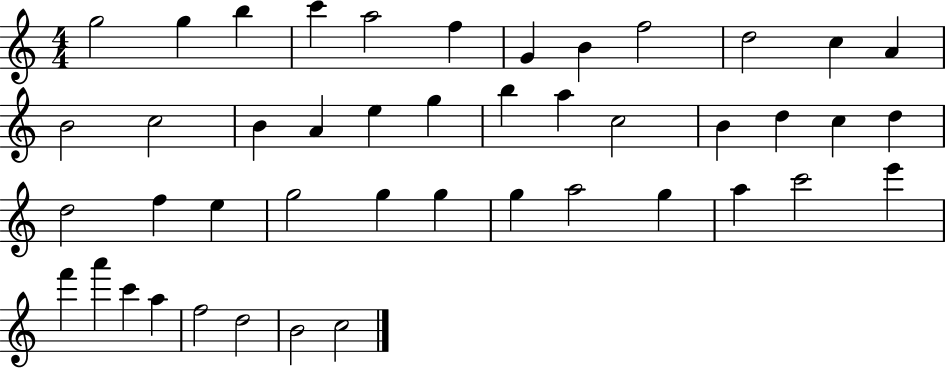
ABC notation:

X:1
T:
M:4/4
L:1/8
K:C
g4 g2 b2 | c'2 a4 f2 | G2 B2 f4 | d4 c2 A2 |
B4 c4 | B2 A2 e2 g2 | b2 a2 c4 | B2 d2 c2 d2 |
d4 f2 e2 | g4 g2 g2 | g2 a4 g2 | a2 c'4 e'2 |
f'2 a'2 c'2 a2 | f4 d4 | B4 c4 |]